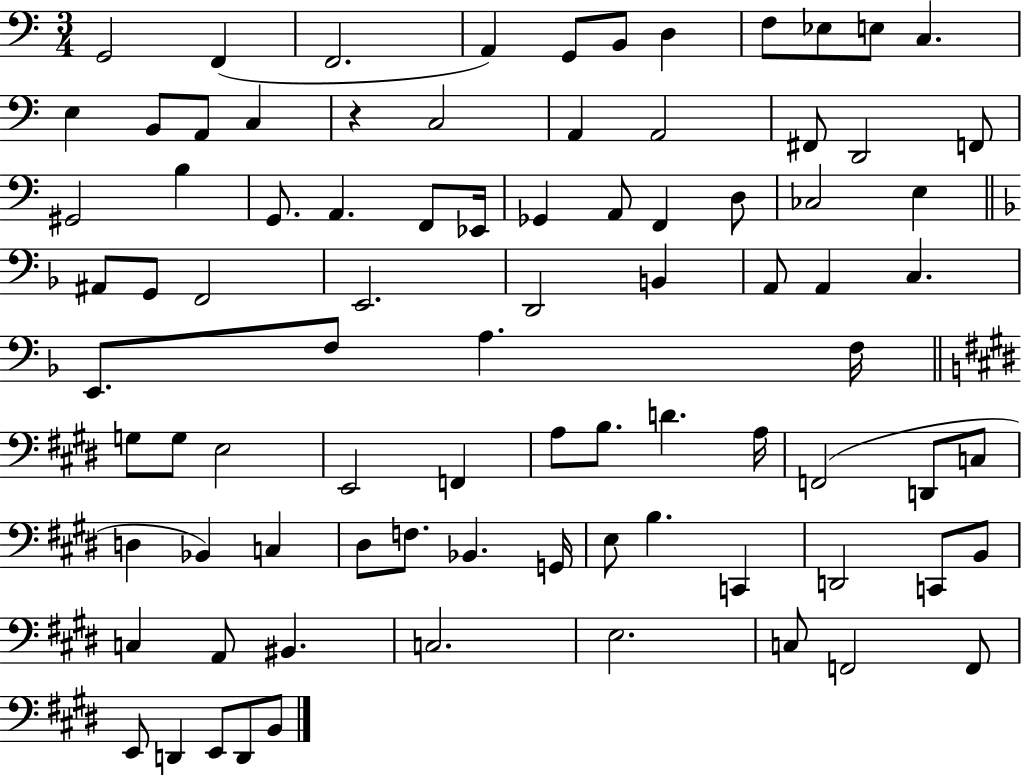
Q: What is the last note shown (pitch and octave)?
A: B2